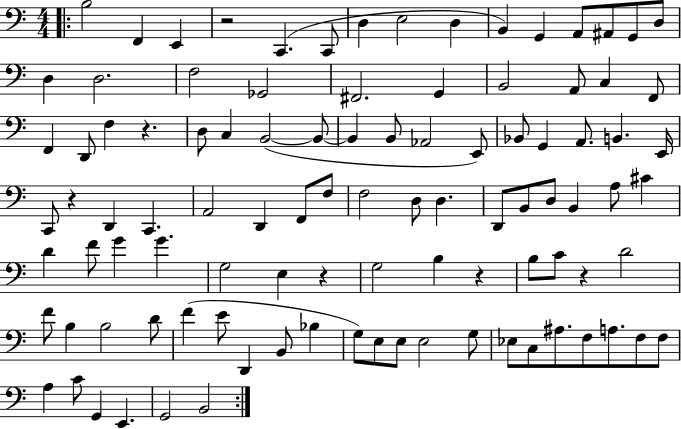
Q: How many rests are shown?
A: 6